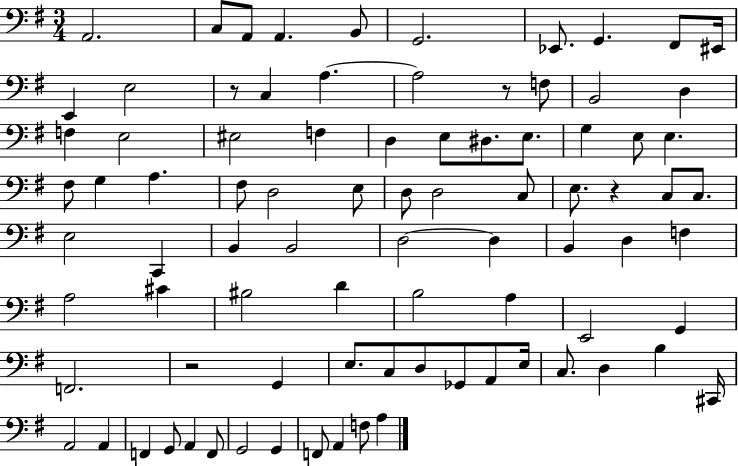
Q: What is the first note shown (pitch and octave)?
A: A2